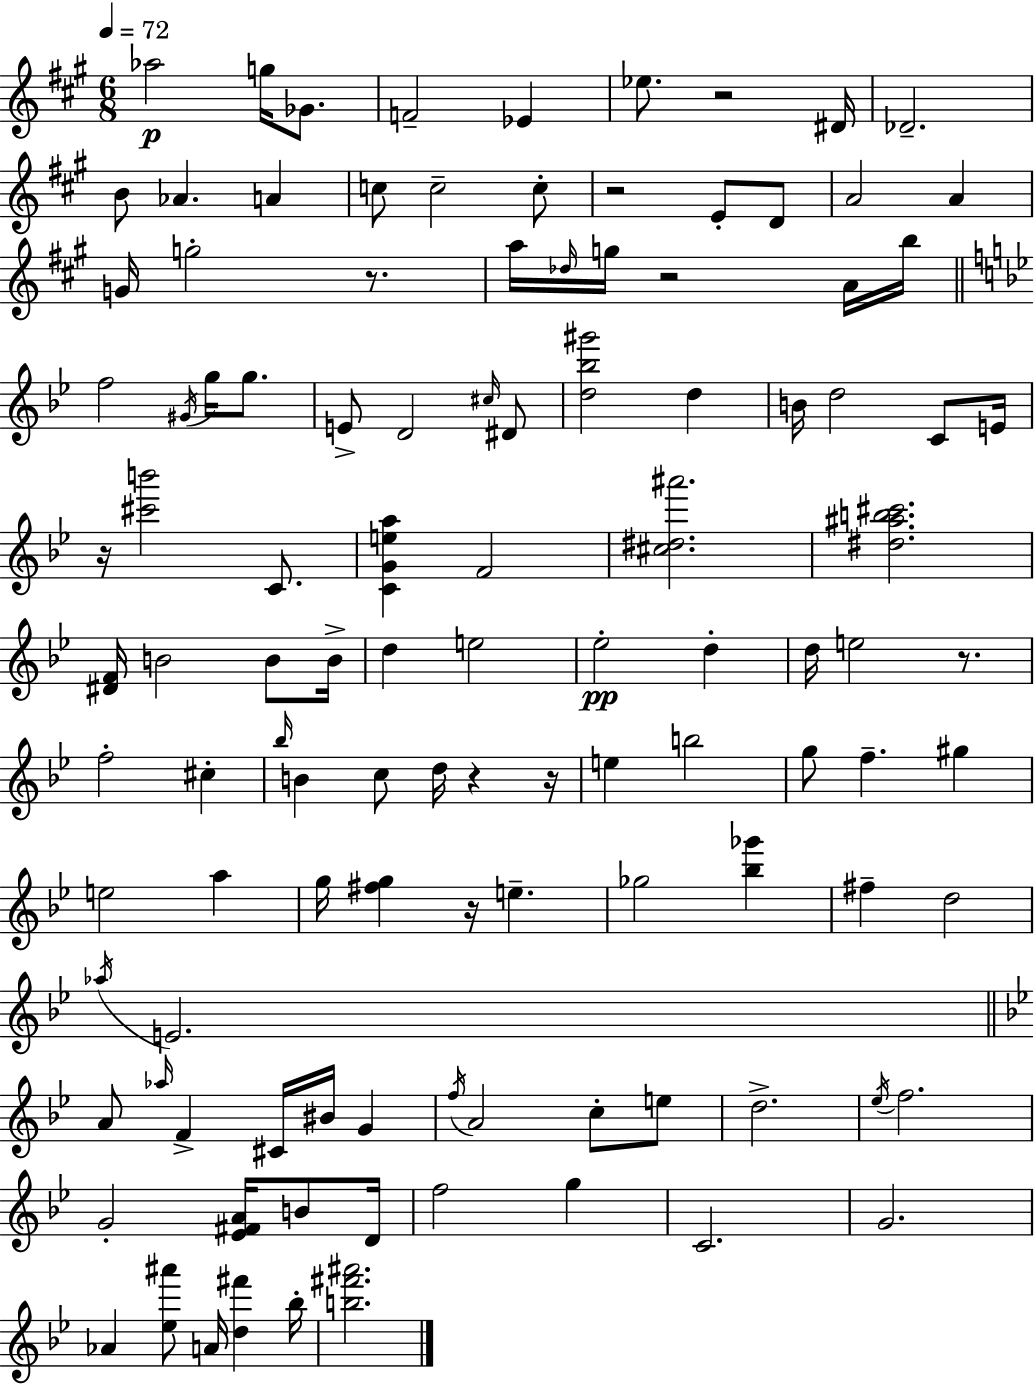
X:1
T:
M:6/8
L:1/8
Q:1/4=72
K:A
!p!_a4 =g/2 _G3/2 | !tenuto!=F4 _E2 | _e3/2 z4 ^D/2 | !tenuto!_D6 |
B _A3 =A2 | =c !tenuto!=c4 .=c | z4 .E D | A4 A2 |
=G/2 .=g4 z3/2 | a/2 {_d/2} =g/2 z4 A/2 b/2 ||
K:Bb
f4 {/^G/2} =g/2 =g3/2 | !accent!=E D4 {^c/2} ^D | [db^g']4 d2 | =B/2 d4 C =E/2 |
z/2 [^c'=b']4 =C3/2 | [CG=ea]2 F4 | [^c^d^a']6 | [^d^a=b^c']6 |
[^DF]/2 =B4 =B !accent!=B/2 | d2 =e4 | !pp!.e4 .d2 | d/2 =e4 z3/2 |
.f4 .^c2 | {b/2} =B2 c d/2 z2 z/2 | =e2 =b4 | g !tenuto!f3 ^g2 |
=e4 a2 | g/2 [^fg]2 z/2 !tenuto!=e3 | _g4 [b_g']2 | !tenuto!^f2 d4 |
{/_a/2} =E6 ||
K:Gm
A {_a/2} !accent!F2 ^C/2 ^B/2 G2 | {/f/2} A4 .c =e | !accent!d6 | {/e/2} f6 |
.G4 [E^FA]/2 =B D/2 | f4 g2 | C6 | G6 |
_A2 [e^a'] =A/2 [d^f']2 .b/2 | [=b^f'^a']6 |]